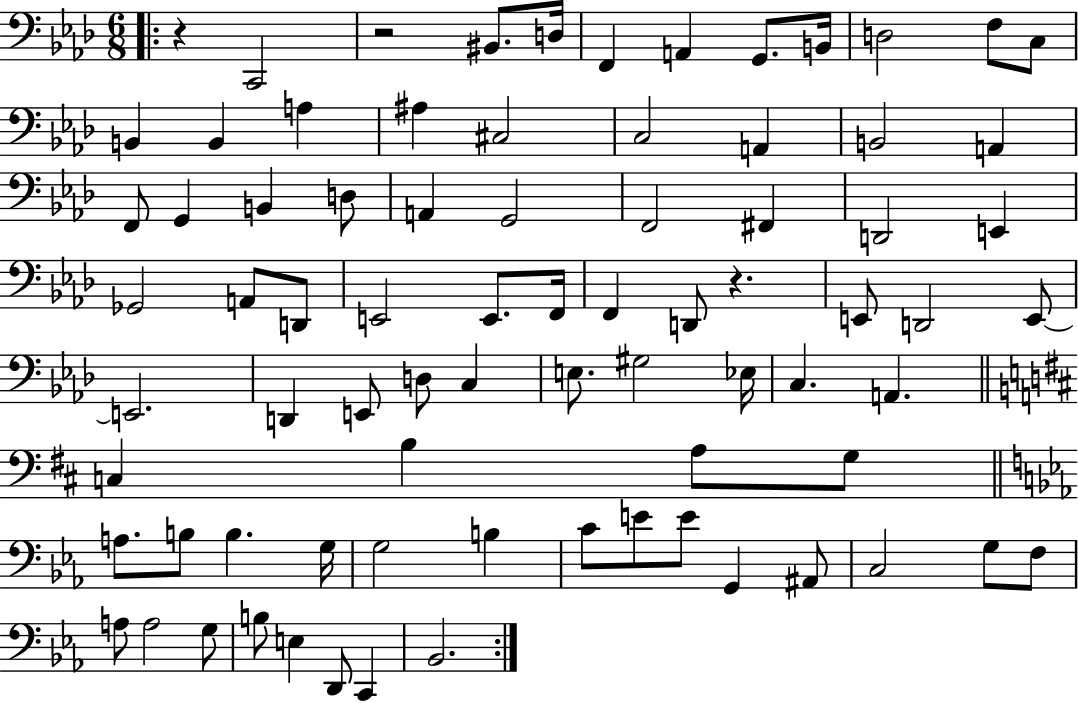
X:1
T:
M:6/8
L:1/8
K:Ab clef=bass
|: z2 C,,4 | z4 ^B,,3/2 =D,/2 | F,,2 =A,,2 G,,3/2 =B,,/2 | =D,4 F, C, |
=B,,2 =B,,2 =A,2 | ^A,2 ^C,4 | C,4 =A,,2 | =B,,4 =A,,2 |
F,, G,,2 =B,,2 =D, | =A,,2 G,,4 | F,,4 ^F,,2 | =D,,4 =E,,2 |
_G,,4 =A,, =D,, | =E,,4 =E,,3/2 F,,/2 | F,,2 =D,, z3 | =E,, =D,,4 =E,,- |
=E,,6 | =D,,2 =E,, =D, C,2 | =E,3/2 ^G,4 _E,/2 | C,3 =A,,3 ||
K:D clef=bass
=C,2 B,2 A, G, ||
K:Cm clef=bass
=A,3/2 =B, =B,3 G,/2 | G,4 =B,2 | C =E =E G,,2 ^A,, | C,4 G, F, |
=A, =A,4 G, | =B, =E,2 D,, C,,2 | B,,6 :|